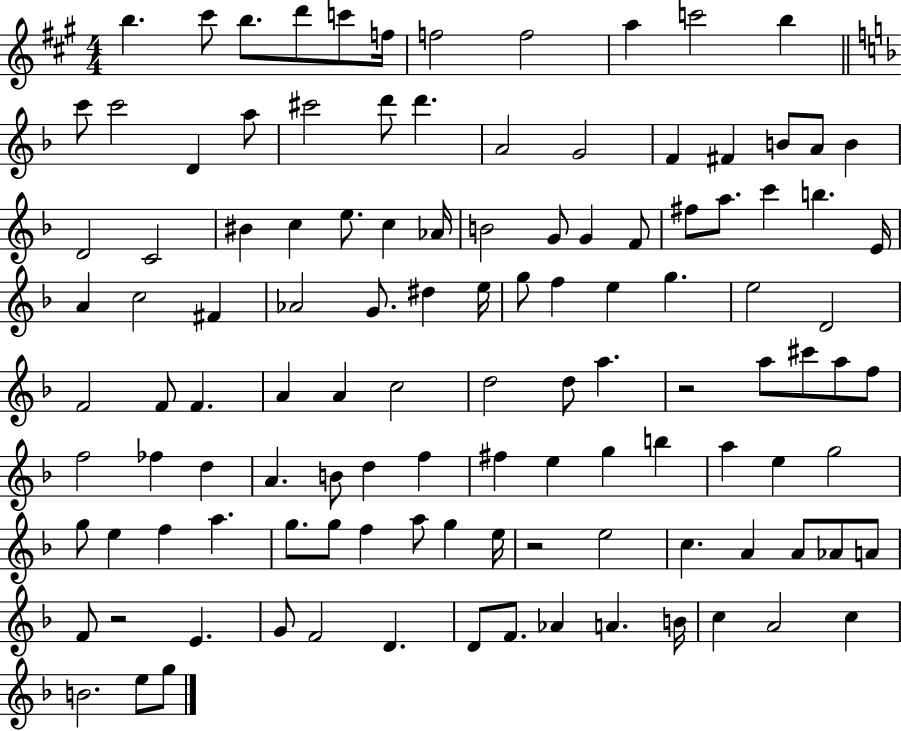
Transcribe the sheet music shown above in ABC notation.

X:1
T:
M:4/4
L:1/8
K:A
b3 c' b3/2 d' =c' =f/2 | =f4 =f4 | a2 =c'4 b2 ||
K:F
c' c'4 D2 a | ^c'4 d' d'3 | A4 G4 | F2 ^F2 =B A =B2 |
D4 C4 | ^B2 c2 e3/2 c2 _A/2 | =B4 G G2 F | ^f a3/2 c'2 =b3 E/2 |
A2 c4 ^F2 | _A4 G3/2 ^d2 e/2 | g f2 e2 g3 | e4 D4 |
F4 F F3 | A2 A2 c4 | d4 d a3 | z4 a ^c' a f |
f4 _f2 d2 | A3 =B d2 f2 | ^f2 e2 g2 =b2 | a2 e2 g4 |
g e2 f2 a3 | g3/2 g f2 a g2 e/2 | z4 e4 | c3 A2 A _A =A |
F z4 E3 | G F4 D3 | D F3/2 _A2 =A3 =B/2 | c2 A4 c2 |
=B6 e g |]